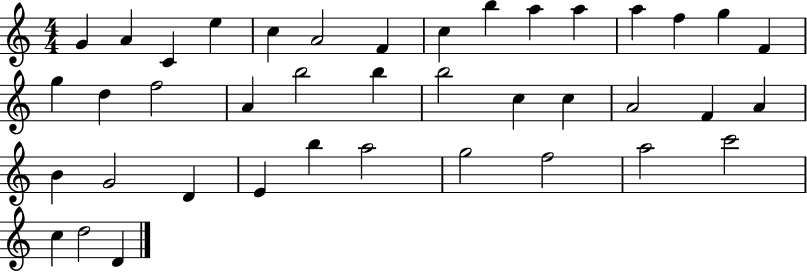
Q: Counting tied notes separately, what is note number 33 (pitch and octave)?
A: A5